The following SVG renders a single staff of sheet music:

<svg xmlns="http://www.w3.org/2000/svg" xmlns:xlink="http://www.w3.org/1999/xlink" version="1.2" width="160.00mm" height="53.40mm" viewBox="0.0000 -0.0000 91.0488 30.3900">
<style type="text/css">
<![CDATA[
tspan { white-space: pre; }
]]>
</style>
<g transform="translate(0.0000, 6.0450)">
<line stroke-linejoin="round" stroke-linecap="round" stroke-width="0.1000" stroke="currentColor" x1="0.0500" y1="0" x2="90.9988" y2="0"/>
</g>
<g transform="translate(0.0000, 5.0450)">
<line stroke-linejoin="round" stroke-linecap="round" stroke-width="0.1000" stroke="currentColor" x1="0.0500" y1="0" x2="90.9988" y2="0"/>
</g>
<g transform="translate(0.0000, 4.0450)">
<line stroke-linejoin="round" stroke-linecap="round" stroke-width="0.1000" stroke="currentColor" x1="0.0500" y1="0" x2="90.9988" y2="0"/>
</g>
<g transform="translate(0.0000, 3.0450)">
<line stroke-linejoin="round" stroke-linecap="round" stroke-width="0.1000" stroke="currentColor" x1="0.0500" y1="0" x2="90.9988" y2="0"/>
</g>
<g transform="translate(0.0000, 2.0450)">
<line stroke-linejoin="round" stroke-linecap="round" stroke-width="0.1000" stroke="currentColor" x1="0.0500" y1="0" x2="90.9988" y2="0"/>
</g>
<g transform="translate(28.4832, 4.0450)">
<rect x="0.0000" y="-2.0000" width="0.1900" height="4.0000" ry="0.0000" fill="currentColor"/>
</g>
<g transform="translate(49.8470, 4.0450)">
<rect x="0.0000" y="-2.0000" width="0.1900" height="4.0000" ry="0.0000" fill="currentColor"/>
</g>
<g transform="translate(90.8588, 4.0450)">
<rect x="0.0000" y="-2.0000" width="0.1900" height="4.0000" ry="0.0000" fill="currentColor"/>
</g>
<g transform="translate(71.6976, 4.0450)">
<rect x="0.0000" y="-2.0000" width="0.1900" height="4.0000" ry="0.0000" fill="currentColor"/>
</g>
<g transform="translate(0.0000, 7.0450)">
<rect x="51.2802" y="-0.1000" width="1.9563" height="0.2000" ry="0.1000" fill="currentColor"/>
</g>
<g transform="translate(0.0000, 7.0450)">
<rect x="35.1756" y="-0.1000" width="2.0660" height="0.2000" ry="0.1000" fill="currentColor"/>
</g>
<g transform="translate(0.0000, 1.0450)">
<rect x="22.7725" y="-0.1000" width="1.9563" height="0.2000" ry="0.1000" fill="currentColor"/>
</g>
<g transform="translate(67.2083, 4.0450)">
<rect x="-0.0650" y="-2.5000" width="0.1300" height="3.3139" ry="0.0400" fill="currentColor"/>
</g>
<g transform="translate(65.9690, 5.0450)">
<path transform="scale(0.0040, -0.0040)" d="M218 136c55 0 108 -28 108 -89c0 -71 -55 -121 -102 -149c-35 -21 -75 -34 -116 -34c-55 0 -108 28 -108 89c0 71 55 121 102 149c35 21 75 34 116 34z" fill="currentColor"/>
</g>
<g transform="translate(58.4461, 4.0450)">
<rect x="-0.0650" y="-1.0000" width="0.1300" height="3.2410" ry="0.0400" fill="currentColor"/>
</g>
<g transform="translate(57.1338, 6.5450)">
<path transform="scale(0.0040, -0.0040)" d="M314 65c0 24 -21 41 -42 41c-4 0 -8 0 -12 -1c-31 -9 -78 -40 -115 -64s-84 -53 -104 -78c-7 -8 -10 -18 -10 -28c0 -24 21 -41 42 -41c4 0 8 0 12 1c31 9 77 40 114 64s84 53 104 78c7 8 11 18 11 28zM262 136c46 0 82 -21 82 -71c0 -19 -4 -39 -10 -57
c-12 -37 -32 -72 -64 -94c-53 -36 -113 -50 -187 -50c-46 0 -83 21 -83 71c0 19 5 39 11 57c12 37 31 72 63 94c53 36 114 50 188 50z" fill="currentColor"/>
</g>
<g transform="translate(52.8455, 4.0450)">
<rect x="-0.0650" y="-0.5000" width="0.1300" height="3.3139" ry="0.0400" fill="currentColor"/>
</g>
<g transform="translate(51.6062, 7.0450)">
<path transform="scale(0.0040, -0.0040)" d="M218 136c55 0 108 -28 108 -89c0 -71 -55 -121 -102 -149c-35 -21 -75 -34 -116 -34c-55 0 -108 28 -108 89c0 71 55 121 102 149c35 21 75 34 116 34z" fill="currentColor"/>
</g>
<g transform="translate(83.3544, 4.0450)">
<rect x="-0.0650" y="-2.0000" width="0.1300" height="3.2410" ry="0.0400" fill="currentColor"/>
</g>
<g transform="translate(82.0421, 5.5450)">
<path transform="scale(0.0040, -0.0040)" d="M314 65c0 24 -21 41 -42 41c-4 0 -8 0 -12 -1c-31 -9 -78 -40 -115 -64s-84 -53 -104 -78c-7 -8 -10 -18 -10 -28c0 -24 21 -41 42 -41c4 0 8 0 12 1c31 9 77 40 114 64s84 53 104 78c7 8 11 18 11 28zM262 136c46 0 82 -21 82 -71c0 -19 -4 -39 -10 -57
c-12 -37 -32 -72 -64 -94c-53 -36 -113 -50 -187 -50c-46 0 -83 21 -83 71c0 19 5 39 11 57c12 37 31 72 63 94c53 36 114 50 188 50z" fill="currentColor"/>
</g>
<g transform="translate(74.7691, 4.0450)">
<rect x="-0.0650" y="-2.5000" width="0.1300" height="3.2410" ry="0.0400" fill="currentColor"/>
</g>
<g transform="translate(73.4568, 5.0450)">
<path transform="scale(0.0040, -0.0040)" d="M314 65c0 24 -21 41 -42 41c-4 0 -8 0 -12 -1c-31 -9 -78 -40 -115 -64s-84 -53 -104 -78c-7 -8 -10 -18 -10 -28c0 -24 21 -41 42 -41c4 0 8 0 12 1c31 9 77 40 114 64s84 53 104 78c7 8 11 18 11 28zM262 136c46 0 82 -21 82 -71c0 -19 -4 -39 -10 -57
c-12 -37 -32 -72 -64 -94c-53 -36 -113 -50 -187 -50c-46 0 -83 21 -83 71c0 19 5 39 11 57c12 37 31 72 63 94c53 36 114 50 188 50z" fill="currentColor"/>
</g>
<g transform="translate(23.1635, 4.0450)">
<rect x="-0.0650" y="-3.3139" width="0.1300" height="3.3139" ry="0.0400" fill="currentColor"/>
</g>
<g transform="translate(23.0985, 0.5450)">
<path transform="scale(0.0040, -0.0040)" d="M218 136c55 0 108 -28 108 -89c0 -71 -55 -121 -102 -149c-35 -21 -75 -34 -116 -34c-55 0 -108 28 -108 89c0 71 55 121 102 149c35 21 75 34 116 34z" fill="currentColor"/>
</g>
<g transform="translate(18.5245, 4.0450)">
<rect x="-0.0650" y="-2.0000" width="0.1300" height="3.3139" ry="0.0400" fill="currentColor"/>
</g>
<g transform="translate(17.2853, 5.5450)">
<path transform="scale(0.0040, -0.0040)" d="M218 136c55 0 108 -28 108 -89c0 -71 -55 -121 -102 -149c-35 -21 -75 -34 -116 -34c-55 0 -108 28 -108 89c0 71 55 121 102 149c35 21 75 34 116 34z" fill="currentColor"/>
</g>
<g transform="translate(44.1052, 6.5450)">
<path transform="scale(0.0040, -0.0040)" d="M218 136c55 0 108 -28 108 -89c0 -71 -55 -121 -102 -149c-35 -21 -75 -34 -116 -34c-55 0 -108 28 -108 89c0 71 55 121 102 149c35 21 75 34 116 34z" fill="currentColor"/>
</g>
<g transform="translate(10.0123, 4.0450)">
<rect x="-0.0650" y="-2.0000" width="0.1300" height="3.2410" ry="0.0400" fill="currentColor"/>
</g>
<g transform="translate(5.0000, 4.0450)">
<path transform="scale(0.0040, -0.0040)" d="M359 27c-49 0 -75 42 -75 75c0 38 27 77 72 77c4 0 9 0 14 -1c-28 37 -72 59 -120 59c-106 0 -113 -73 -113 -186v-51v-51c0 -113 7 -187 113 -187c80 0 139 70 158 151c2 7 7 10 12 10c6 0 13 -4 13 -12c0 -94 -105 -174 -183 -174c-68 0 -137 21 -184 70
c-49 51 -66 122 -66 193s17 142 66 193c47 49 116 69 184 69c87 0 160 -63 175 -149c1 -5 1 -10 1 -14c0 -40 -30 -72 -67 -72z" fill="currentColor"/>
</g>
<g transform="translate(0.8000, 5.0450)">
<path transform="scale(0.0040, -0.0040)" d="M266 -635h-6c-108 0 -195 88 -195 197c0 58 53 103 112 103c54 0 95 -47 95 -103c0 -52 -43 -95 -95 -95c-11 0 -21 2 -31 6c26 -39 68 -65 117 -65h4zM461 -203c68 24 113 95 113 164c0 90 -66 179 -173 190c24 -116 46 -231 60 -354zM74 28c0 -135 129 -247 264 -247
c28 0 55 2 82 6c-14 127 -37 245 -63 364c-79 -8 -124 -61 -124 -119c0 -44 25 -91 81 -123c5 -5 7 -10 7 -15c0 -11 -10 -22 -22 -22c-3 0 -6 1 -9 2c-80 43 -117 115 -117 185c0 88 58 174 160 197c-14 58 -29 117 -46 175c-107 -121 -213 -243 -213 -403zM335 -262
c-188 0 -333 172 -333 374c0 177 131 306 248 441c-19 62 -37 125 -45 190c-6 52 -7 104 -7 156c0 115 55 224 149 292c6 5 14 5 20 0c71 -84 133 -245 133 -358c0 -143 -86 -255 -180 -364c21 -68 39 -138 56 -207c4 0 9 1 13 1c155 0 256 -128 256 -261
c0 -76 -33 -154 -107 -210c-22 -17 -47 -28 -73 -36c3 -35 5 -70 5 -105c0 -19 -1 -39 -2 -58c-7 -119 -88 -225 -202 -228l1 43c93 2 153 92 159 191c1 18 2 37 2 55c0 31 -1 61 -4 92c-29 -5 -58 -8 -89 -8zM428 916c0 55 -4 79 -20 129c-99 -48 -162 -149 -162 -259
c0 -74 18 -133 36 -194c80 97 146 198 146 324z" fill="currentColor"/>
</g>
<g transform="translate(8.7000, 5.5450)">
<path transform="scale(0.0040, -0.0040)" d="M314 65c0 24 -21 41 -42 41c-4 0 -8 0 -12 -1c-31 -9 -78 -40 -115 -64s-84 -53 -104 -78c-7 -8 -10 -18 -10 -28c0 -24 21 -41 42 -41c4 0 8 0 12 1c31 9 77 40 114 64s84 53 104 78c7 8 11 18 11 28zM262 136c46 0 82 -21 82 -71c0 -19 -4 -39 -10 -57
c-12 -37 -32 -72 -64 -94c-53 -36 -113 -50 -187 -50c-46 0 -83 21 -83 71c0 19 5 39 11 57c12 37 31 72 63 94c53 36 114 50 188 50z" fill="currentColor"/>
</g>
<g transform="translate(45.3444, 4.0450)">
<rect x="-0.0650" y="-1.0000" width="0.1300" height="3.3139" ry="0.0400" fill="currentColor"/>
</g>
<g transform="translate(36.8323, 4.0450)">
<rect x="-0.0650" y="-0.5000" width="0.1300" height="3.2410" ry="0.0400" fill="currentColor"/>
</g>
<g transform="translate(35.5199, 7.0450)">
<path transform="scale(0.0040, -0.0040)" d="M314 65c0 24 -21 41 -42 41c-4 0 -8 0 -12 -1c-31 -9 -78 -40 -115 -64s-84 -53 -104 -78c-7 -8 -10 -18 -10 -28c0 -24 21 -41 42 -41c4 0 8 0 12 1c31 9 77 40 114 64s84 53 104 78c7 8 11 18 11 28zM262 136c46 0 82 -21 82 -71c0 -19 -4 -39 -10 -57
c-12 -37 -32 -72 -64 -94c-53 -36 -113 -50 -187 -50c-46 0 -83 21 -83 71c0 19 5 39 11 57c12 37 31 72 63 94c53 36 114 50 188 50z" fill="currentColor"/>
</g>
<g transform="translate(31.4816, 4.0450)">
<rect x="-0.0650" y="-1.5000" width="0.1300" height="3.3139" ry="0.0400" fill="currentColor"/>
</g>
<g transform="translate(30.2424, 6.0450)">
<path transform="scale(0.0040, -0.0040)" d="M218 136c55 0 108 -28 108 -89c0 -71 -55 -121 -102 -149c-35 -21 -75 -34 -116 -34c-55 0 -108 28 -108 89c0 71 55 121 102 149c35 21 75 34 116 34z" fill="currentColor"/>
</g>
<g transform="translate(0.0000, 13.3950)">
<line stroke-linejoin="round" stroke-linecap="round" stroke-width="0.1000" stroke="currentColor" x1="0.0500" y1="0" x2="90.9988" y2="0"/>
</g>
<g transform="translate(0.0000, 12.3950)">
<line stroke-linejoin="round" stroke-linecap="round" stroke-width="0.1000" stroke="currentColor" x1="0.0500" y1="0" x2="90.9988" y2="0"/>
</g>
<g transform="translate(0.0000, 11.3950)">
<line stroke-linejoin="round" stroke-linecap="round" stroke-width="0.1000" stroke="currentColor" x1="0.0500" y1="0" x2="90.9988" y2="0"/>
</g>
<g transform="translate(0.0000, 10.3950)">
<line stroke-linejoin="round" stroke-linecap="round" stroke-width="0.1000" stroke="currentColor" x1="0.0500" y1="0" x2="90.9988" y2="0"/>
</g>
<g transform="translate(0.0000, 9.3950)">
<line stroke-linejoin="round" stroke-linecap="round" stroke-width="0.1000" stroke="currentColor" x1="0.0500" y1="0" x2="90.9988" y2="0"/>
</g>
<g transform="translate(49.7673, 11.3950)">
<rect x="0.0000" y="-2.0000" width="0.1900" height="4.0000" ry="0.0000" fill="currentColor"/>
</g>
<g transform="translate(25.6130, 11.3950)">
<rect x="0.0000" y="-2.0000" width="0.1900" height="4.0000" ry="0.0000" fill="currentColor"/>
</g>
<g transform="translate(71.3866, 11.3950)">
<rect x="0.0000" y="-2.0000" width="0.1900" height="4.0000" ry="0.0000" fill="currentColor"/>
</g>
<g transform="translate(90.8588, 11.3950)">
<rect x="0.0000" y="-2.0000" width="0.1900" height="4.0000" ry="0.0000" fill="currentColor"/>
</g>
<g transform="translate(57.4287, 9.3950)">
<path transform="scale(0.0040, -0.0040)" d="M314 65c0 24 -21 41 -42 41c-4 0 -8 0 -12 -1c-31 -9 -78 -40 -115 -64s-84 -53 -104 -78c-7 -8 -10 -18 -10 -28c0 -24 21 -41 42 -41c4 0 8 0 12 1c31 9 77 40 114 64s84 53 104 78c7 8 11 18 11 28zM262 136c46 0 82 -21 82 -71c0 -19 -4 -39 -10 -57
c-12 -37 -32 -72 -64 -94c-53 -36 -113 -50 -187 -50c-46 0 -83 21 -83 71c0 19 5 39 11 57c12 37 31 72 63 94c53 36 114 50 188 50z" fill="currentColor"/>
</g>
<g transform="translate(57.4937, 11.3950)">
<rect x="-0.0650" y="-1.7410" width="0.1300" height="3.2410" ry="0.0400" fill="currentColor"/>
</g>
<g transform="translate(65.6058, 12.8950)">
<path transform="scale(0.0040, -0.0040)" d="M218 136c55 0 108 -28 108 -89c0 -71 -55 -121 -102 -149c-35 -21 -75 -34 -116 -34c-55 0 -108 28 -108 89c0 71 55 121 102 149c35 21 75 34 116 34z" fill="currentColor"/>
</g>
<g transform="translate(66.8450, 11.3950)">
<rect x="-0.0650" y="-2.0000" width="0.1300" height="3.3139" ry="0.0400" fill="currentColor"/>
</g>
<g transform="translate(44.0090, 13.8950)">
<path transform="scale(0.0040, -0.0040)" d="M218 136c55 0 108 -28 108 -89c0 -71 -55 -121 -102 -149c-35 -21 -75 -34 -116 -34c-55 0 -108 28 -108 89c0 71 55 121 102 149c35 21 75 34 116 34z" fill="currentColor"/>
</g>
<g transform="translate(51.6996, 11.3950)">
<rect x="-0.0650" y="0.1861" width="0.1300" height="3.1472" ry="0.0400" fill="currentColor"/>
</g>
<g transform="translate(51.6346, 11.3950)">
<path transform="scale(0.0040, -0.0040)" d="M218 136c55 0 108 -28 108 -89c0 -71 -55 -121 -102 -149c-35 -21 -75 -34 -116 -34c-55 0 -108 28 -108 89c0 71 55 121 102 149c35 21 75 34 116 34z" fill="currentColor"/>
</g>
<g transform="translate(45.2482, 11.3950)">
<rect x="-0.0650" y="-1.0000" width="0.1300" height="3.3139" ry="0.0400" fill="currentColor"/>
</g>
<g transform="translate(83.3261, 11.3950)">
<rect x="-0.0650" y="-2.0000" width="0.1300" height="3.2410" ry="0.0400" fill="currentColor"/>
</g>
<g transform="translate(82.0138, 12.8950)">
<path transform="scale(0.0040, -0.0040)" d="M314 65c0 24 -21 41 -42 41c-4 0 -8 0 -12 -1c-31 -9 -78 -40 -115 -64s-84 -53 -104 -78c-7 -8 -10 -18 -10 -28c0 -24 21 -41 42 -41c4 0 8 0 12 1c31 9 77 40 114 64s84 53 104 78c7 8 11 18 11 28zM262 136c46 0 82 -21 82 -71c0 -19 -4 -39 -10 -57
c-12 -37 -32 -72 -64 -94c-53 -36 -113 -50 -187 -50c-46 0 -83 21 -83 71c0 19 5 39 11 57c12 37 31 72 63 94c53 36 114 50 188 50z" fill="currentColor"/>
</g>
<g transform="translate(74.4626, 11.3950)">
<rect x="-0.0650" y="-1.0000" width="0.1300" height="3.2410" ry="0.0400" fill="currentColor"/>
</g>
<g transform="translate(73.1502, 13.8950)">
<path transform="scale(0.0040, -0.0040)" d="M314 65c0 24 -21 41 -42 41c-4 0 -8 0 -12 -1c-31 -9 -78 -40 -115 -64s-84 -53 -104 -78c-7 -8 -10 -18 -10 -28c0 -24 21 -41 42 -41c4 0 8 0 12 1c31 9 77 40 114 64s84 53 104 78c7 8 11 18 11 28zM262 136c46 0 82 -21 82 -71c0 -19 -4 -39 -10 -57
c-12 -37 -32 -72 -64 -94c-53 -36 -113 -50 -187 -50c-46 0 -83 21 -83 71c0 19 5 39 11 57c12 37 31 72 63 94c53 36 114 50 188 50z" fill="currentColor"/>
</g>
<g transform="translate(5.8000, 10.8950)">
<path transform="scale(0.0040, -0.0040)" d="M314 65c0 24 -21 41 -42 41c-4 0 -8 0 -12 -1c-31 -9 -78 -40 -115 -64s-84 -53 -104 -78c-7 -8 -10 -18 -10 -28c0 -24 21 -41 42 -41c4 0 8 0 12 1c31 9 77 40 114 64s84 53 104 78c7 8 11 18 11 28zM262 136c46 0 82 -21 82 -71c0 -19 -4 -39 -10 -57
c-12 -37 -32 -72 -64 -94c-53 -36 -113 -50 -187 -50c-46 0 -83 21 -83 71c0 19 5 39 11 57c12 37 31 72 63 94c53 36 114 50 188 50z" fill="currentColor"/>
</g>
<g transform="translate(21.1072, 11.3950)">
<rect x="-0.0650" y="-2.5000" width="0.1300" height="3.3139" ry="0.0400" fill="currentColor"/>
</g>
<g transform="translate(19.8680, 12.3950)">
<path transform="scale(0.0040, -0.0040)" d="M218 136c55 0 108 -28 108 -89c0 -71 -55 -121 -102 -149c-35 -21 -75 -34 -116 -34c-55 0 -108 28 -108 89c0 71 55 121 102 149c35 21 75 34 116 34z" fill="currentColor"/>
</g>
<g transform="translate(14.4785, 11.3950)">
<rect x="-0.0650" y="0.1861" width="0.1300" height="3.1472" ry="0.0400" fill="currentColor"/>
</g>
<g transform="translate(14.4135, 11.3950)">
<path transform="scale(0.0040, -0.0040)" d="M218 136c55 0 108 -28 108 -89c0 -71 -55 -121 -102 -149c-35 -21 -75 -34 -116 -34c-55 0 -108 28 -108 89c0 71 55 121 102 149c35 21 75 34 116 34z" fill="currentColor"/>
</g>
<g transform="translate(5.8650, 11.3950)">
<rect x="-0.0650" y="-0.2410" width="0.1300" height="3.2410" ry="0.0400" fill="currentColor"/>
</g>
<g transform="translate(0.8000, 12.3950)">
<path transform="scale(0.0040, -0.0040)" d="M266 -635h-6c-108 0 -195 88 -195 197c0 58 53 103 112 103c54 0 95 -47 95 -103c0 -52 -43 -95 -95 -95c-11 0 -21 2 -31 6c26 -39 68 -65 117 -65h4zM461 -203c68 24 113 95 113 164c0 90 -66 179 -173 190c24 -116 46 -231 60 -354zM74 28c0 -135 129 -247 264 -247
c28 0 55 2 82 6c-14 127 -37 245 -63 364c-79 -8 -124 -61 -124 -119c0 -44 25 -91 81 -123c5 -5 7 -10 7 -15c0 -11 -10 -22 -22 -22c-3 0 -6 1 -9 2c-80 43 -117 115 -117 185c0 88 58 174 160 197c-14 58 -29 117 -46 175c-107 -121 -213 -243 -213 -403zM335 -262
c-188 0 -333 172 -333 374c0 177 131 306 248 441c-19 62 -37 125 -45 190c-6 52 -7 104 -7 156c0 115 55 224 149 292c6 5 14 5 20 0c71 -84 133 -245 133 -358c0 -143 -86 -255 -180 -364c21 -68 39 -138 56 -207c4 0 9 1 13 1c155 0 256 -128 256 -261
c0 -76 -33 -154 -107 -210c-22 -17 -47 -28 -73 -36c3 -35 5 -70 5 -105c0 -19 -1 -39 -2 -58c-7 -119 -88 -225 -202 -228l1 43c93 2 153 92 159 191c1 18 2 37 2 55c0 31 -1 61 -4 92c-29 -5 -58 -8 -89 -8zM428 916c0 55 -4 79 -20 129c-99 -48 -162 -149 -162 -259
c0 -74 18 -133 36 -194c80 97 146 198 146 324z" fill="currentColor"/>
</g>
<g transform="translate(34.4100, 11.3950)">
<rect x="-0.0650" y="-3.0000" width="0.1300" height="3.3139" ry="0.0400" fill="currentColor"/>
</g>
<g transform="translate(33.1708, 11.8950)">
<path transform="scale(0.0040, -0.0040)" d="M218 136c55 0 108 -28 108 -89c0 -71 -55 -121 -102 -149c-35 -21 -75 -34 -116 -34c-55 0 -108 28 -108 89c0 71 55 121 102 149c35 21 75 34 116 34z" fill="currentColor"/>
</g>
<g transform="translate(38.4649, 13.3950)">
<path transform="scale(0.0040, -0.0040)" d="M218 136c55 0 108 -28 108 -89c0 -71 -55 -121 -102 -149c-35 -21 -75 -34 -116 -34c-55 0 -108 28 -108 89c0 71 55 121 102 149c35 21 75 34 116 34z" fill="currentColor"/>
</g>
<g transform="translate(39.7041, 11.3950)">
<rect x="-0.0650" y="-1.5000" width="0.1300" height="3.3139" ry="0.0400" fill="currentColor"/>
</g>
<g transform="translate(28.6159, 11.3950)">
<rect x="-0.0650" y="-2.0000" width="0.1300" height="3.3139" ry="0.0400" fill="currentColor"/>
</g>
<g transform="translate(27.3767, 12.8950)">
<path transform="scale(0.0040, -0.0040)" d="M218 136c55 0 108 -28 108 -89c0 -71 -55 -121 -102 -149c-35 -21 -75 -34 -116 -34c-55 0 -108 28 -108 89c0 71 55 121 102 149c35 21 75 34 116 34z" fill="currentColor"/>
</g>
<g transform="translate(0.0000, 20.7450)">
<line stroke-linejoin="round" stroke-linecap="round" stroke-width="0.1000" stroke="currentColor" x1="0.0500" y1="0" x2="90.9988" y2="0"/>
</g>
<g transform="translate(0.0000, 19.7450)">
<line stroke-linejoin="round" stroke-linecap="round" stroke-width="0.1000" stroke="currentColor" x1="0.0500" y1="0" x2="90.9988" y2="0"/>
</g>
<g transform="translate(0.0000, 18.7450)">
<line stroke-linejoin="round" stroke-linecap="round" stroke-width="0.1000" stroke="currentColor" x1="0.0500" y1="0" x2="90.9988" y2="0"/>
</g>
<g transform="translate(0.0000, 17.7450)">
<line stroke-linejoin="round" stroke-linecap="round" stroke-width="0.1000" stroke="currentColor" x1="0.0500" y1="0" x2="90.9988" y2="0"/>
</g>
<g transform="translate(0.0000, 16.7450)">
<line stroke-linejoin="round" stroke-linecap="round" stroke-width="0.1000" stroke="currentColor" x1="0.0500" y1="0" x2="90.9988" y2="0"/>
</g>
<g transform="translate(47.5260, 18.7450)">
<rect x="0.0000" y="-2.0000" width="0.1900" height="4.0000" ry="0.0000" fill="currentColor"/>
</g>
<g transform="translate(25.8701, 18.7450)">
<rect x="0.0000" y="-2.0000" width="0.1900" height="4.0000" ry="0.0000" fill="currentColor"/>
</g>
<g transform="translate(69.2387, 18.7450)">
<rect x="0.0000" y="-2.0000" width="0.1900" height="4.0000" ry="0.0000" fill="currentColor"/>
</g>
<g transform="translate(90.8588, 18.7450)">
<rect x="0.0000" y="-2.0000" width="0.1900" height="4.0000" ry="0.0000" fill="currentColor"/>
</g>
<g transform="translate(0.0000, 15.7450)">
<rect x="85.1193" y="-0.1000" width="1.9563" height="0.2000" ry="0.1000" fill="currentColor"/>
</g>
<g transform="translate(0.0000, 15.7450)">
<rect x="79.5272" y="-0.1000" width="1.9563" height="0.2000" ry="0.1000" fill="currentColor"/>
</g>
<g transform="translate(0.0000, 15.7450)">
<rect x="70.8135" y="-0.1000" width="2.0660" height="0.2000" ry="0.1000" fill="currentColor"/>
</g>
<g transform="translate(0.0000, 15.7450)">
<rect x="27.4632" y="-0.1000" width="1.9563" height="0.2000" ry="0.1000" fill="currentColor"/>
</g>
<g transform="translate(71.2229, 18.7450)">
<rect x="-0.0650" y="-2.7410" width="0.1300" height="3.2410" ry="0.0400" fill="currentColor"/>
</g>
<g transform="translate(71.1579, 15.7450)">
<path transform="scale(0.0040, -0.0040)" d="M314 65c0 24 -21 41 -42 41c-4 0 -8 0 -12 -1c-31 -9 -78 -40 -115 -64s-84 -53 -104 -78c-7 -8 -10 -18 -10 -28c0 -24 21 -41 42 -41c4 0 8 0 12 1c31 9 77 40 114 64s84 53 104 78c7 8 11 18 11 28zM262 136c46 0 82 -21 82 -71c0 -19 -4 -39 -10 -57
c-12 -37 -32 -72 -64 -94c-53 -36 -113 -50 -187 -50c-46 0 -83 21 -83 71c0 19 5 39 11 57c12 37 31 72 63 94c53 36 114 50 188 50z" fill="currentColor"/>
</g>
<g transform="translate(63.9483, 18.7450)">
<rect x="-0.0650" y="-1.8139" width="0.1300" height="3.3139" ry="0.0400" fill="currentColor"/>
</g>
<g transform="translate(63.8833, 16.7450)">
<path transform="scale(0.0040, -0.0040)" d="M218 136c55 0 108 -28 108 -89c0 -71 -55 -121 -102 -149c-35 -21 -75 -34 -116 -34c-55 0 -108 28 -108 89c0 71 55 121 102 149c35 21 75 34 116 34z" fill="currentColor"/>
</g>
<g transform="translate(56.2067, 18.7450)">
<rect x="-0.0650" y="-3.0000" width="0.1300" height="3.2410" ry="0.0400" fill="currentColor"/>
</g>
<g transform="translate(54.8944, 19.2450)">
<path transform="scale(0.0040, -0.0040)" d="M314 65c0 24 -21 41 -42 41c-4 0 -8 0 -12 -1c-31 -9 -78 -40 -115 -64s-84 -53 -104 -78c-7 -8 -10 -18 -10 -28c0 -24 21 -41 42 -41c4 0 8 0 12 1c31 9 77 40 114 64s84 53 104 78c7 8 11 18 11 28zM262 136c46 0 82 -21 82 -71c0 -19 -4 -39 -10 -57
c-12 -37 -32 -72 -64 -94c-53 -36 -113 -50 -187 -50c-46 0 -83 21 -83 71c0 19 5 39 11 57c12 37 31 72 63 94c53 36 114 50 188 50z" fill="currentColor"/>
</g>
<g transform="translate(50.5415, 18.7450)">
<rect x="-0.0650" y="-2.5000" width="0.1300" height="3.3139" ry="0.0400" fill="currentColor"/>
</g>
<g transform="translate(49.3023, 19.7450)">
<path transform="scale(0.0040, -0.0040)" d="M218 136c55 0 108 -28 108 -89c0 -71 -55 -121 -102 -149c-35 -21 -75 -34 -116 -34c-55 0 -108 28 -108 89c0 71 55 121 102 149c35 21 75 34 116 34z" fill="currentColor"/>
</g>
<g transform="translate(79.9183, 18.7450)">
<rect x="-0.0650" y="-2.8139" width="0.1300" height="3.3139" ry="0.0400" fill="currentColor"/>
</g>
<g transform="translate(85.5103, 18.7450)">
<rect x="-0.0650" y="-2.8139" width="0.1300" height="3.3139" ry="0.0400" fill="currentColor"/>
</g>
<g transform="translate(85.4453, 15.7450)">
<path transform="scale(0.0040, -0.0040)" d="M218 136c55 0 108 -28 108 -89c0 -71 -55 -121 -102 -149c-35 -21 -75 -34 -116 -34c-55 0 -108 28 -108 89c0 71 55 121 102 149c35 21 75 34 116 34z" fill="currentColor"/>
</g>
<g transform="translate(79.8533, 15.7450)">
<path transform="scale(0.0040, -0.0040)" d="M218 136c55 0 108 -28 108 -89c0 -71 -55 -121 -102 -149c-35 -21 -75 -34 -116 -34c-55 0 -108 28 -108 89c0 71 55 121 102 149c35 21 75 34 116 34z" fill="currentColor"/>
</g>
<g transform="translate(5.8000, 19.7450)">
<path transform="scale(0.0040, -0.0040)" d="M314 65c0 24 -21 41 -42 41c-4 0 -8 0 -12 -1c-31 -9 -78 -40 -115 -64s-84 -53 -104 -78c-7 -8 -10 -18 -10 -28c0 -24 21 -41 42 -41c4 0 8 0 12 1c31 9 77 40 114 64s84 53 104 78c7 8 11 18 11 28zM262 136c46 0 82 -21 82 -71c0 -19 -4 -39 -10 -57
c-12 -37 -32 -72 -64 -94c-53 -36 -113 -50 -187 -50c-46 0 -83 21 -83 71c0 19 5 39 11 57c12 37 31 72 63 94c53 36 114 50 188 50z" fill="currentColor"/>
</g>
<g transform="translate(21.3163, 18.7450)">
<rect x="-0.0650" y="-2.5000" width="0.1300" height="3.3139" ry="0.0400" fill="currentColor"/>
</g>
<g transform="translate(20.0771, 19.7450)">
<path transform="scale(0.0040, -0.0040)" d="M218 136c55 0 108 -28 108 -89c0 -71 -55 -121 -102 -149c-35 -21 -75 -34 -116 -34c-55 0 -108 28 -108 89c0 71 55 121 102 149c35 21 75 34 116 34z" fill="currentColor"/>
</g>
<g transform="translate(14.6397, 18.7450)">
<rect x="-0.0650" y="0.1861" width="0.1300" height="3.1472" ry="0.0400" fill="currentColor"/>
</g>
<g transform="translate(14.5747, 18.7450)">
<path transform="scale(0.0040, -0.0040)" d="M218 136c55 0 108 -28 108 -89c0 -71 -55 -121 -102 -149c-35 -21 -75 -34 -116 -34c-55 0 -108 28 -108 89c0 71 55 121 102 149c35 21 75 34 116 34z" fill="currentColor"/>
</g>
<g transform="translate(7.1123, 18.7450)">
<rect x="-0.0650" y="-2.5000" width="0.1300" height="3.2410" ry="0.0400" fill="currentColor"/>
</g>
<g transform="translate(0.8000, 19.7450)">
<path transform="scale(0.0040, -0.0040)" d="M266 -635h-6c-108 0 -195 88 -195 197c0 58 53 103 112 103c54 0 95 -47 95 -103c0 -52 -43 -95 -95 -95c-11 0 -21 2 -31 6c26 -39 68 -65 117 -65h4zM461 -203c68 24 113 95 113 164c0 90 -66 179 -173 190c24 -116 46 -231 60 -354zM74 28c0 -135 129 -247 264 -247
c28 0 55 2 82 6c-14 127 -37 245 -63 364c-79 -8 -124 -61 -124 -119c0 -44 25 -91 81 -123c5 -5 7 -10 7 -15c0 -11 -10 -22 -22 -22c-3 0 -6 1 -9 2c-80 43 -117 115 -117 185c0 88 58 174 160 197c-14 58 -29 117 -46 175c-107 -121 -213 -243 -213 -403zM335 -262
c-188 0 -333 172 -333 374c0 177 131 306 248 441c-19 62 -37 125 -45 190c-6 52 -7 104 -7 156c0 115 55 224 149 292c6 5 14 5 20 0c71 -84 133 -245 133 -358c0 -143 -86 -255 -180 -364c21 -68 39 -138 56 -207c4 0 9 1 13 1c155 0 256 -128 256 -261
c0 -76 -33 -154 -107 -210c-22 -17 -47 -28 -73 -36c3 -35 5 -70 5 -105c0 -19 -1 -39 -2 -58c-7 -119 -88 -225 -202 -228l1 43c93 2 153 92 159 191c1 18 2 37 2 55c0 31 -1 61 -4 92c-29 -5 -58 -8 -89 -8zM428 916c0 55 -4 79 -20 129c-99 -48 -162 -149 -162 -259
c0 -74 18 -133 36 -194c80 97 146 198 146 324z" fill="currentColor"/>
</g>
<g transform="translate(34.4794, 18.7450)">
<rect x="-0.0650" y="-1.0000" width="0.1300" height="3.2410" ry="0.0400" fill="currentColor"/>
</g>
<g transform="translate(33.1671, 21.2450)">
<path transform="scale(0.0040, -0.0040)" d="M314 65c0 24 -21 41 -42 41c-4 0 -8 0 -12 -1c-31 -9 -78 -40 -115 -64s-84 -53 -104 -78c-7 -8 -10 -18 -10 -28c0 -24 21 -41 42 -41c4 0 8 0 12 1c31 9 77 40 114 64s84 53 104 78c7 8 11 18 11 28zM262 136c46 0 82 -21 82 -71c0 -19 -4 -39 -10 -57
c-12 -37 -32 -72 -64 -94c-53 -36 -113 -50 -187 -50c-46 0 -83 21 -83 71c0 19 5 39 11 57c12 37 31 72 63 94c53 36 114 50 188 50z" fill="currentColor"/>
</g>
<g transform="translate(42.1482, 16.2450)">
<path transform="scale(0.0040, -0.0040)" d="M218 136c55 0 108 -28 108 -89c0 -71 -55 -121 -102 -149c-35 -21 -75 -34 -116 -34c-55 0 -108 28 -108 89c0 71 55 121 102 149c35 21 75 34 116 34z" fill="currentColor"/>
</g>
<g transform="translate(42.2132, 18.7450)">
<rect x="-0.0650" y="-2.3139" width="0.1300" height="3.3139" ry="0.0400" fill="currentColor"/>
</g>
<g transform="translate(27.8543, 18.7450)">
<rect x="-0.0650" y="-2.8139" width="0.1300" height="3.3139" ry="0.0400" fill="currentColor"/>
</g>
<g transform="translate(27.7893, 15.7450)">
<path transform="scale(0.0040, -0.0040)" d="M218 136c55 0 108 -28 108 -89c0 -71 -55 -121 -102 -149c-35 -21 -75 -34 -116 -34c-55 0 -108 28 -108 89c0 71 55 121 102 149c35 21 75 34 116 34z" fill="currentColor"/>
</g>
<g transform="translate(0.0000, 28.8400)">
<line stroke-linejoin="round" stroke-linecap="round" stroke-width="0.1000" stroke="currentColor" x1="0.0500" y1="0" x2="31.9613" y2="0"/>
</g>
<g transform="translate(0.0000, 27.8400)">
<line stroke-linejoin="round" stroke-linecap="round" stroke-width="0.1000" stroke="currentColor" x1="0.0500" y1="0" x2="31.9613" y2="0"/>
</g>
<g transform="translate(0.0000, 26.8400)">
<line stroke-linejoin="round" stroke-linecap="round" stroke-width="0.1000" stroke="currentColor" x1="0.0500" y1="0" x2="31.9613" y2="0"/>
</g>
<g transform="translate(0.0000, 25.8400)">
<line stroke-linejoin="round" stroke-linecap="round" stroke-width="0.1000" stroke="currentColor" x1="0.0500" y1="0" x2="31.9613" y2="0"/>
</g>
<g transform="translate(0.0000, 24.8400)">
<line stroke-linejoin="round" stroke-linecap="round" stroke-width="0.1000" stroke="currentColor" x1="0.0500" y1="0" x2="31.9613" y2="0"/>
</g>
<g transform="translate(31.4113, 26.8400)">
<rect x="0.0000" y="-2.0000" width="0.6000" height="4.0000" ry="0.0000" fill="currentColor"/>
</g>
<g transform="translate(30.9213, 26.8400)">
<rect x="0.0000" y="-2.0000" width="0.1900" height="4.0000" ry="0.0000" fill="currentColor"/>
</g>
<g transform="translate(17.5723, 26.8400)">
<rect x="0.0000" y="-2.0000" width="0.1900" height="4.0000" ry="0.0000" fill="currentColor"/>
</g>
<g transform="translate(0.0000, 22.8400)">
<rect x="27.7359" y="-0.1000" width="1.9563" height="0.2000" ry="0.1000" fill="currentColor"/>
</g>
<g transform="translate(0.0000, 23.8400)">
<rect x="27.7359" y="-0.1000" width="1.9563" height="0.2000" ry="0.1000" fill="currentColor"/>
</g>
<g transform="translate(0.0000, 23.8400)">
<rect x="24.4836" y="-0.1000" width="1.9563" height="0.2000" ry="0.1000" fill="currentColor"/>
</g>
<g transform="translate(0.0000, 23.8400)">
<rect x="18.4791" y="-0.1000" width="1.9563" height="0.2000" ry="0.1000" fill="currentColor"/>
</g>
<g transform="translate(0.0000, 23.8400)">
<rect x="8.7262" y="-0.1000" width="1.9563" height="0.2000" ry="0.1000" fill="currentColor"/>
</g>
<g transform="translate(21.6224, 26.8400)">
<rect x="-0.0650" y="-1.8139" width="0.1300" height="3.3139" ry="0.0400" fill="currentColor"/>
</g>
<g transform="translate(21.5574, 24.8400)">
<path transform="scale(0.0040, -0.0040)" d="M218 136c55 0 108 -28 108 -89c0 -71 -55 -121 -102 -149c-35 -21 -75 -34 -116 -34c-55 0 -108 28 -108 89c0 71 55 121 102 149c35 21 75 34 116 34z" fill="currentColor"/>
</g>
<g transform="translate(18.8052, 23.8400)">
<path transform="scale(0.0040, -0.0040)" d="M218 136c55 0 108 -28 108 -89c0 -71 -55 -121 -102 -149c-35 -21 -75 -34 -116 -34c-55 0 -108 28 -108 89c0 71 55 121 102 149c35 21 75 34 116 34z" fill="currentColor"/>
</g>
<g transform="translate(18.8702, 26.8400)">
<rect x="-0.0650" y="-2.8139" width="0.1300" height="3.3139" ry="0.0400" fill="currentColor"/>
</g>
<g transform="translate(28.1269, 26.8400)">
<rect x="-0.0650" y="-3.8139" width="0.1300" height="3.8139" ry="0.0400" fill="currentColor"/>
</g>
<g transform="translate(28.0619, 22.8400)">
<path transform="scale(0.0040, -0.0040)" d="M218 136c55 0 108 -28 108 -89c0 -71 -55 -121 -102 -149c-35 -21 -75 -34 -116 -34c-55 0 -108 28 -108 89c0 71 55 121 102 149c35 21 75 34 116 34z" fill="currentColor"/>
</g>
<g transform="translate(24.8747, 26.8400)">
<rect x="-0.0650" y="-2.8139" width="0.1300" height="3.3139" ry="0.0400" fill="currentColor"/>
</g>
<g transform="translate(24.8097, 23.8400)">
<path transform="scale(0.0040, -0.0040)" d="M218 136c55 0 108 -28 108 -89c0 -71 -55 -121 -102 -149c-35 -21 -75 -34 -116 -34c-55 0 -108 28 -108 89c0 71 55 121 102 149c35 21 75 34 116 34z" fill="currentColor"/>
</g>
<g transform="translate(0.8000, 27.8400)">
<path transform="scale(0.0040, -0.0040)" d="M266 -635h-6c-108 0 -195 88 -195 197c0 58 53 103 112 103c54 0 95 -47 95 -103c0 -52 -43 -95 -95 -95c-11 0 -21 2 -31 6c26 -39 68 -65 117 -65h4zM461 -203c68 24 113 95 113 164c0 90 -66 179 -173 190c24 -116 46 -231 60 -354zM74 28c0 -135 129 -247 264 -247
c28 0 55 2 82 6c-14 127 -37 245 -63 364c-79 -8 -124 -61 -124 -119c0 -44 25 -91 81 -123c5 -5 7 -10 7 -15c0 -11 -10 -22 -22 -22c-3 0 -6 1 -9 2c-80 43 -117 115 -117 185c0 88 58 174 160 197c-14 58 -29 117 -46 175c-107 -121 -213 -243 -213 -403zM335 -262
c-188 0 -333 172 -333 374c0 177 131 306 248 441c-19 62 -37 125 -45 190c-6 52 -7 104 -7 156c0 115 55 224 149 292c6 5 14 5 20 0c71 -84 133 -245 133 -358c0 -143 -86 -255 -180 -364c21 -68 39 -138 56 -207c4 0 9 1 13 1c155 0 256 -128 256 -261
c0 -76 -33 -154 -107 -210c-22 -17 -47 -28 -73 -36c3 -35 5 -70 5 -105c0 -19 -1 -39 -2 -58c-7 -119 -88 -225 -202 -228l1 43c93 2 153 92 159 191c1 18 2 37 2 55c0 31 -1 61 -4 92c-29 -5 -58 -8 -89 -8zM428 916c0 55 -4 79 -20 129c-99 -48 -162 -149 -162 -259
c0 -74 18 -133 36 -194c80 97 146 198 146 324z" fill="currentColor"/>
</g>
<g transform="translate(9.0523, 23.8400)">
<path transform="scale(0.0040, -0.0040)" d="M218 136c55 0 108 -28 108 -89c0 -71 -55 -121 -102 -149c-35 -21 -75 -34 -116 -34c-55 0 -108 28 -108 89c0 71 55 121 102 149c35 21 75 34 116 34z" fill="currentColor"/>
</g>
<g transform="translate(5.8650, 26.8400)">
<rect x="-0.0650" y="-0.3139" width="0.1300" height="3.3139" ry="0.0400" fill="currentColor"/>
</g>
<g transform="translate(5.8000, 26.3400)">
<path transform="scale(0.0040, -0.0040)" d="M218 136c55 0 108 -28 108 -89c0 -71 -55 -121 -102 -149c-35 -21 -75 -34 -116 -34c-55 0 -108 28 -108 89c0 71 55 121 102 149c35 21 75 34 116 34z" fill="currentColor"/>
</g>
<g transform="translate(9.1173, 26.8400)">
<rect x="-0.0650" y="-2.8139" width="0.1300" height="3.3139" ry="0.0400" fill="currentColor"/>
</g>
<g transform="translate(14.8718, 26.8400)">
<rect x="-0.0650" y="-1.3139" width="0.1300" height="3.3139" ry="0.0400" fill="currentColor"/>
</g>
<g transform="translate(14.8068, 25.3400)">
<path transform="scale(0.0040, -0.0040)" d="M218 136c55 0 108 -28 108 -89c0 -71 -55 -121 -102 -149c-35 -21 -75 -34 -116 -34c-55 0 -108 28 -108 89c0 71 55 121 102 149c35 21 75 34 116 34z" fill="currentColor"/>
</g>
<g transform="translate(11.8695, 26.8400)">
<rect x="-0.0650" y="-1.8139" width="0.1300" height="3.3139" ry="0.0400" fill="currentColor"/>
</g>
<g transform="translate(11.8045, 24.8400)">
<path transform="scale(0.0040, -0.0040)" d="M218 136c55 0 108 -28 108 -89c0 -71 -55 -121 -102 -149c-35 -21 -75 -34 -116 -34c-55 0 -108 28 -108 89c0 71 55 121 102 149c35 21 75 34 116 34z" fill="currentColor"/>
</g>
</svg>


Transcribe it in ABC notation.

X:1
T:
M:C
L:1/8
K:C
F4 F2 b2 | E2 C4 D2 | C2 D4 G2 | G4 F4 |
c4 B2 G2 | F2 A2 E2 D2 | B2 f4 F2 | D4 F4 |
G4 B2 G2 | a2 D4 g2 | G2 A4 f2 | a4 a2 a2 |
c2 a2 f2 e2 | a2 f2 a2 c'2 |]